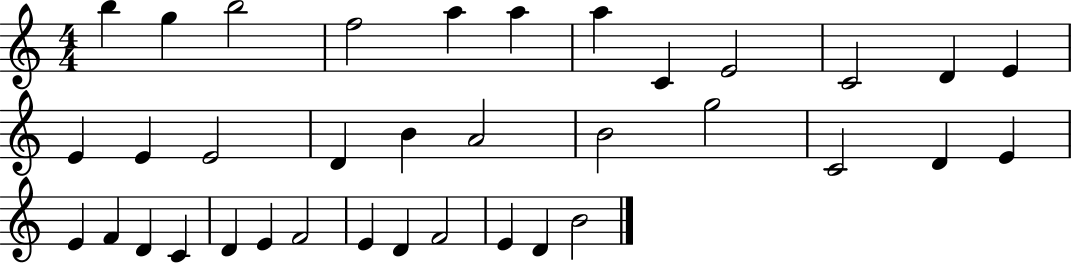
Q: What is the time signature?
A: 4/4